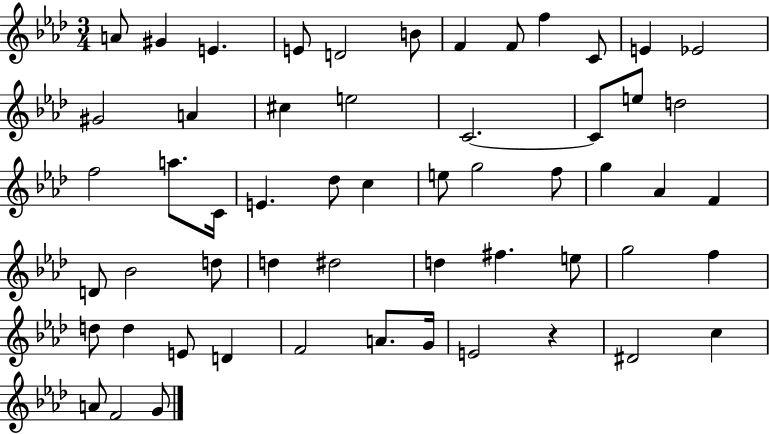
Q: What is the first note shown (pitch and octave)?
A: A4